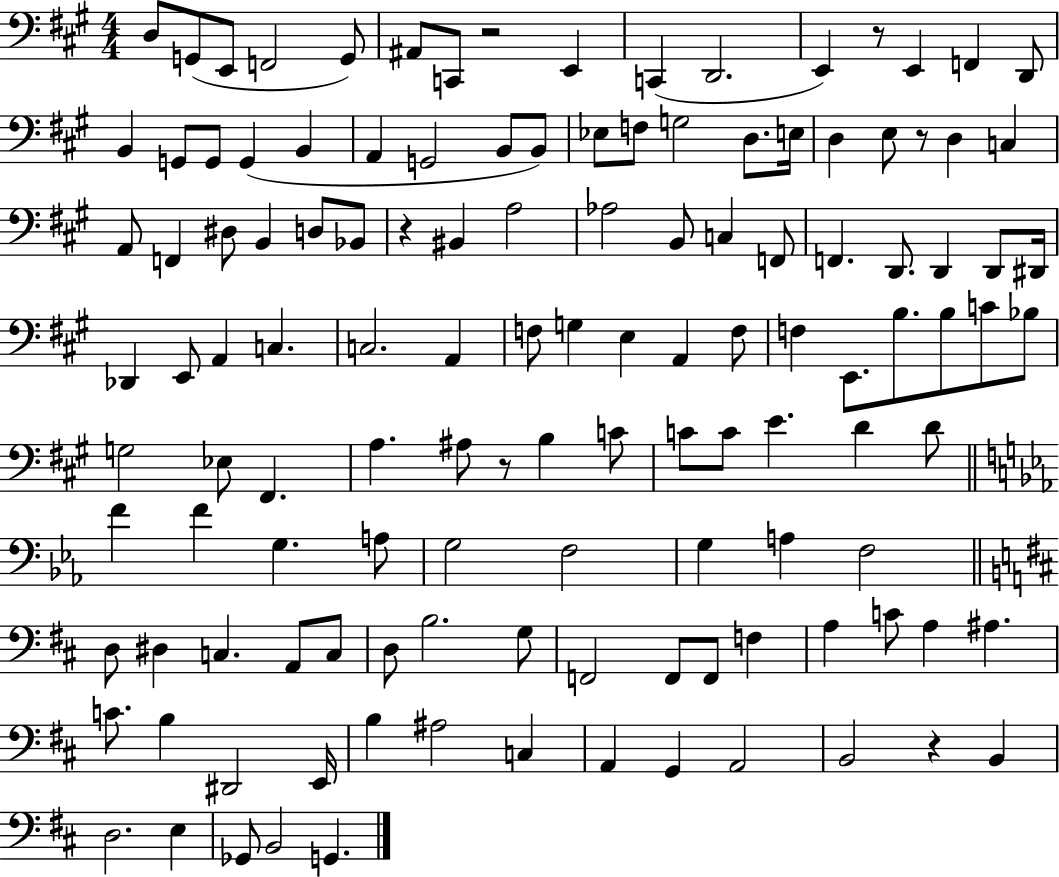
{
  \clef bass
  \numericTimeSignature
  \time 4/4
  \key a \major
  d8 g,8( e,8 f,2 g,8) | ais,8 c,8 r2 e,4 | c,4( d,2. | e,4) r8 e,4 f,4 d,8 | \break b,4 g,8 g,8 g,4( b,4 | a,4 g,2 b,8 b,8) | ees8 f8 g2 d8. e16 | d4 e8 r8 d4 c4 | \break a,8 f,4 dis8 b,4 d8 bes,8 | r4 bis,4 a2 | aes2 b,8 c4 f,8 | f,4. d,8. d,4 d,8 dis,16 | \break des,4 e,8 a,4 c4. | c2. a,4 | f8 g4 e4 a,4 f8 | f4 e,8. b8. b8 c'8 bes8 | \break g2 ees8 fis,4. | a4. ais8 r8 b4 c'8 | c'8 c'8 e'4. d'4 d'8 | \bar "||" \break \key c \minor f'4 f'4 g4. a8 | g2 f2 | g4 a4 f2 | \bar "||" \break \key d \major d8 dis4 c4. a,8 c8 | d8 b2. g8 | f,2 f,8 f,8 f4 | a4 c'8 a4 ais4. | \break c'8. b4 dis,2 e,16 | b4 ais2 c4 | a,4 g,4 a,2 | b,2 r4 b,4 | \break d2. e4 | ges,8 b,2 g,4. | \bar "|."
}